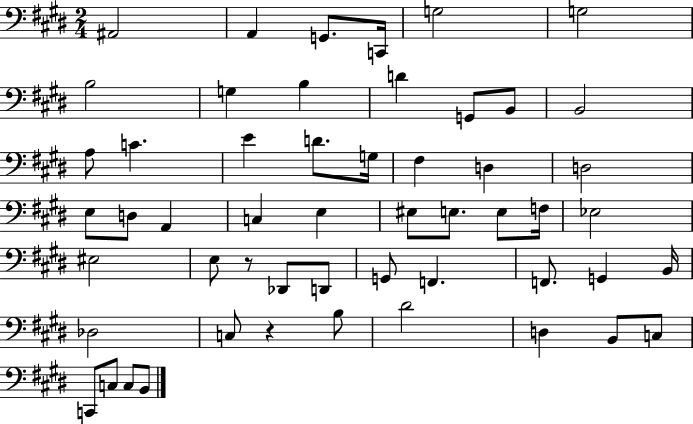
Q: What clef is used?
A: bass